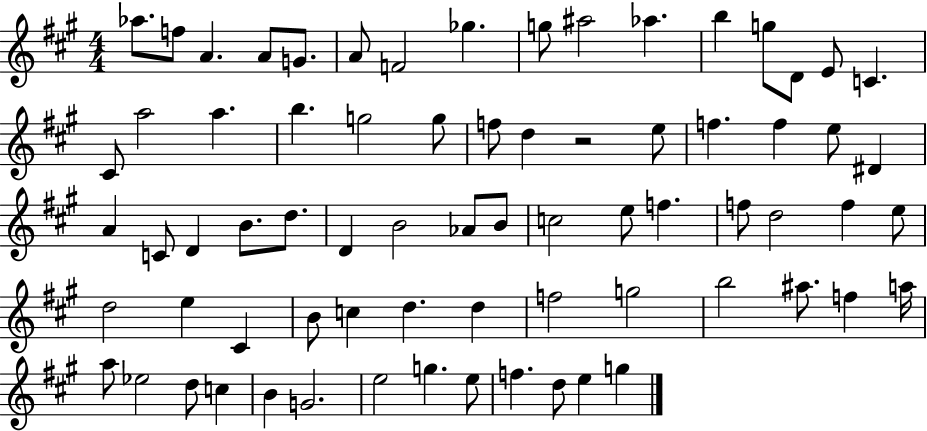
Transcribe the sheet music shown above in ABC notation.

X:1
T:
M:4/4
L:1/8
K:A
_a3/2 =f =A3 =A =G3/2 | A =F4 _g3 | =g ^a4 _a3 | b2 =g D E =C3 |
C a4 a3 | b3 =g4 =g | =f d2 z4 e | =f3 =f2 e ^D2 |
A2 =C D2 B3/2 d3/2 | D2 B4 _A B | =c4 e =f3 | =f d4 =f2 e |
d4 e2 C2 | B =c2 d3 d2 | =f4 =g4 | b4 ^a3/2 =f2 =a/2 |
a _e4 d =c2 | B2 =G6 | e4 =g3 e | =f3 d e2 =g2 |]